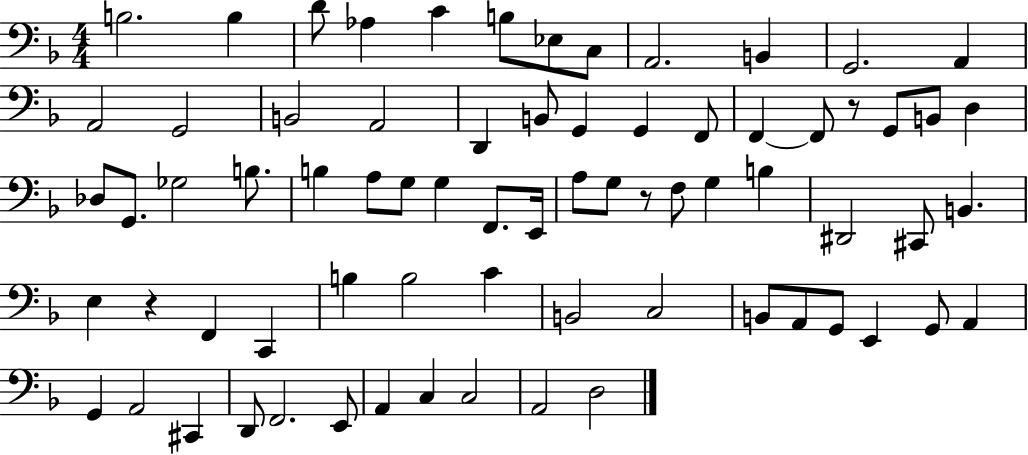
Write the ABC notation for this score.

X:1
T:
M:4/4
L:1/8
K:F clef=bass
=B,6 =B,2 | D _A,2 C2 =B, _E, C, | A,,6 =B,,2 | G,,6 A,,2 |
A,,4 G,,4 | =B,,4 A,,4 | D,,2 =B,, G,,2 G,,2 F,, | F,,2- F,, z G,, =B,, D,2 |
_D, G,,3/2 _G,4 =B,3/2 | =B,2 A, G, G,2 F,,3/2 E,,/2 | A, G, z F, G,2 =B,2 | ^D,,4 ^C,, =B,,3 |
E,2 z2 F,,2 C,,2 | =B,2 =B,4 C2 | =B,,4 C,4 | =B,, A,, G,, E,,2 G,, A,,2 |
G,,2 A,,4 ^C,,2 | D,, F,,6 E,, | A,,2 C,2 C,4 | A,,4 D,4 |]